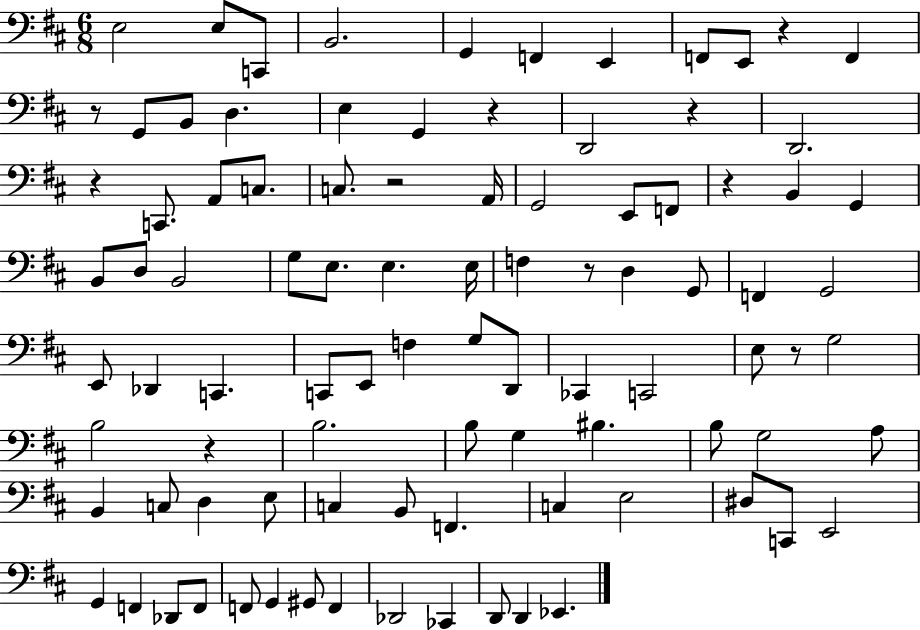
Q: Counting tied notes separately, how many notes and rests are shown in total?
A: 94